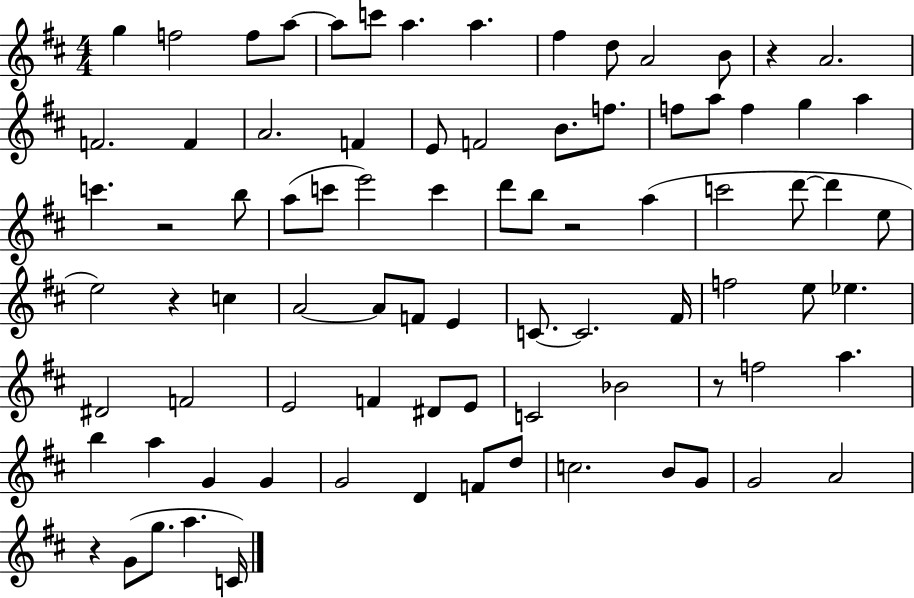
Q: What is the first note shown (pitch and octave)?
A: G5